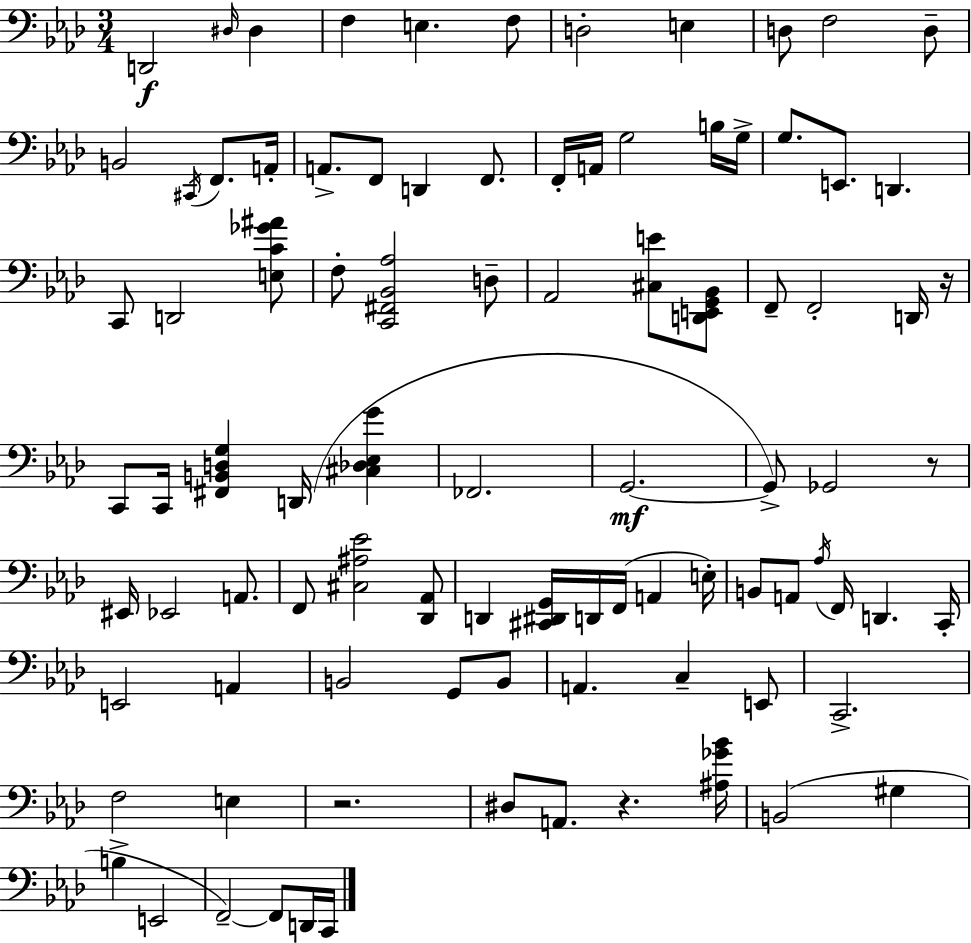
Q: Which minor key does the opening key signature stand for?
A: F minor